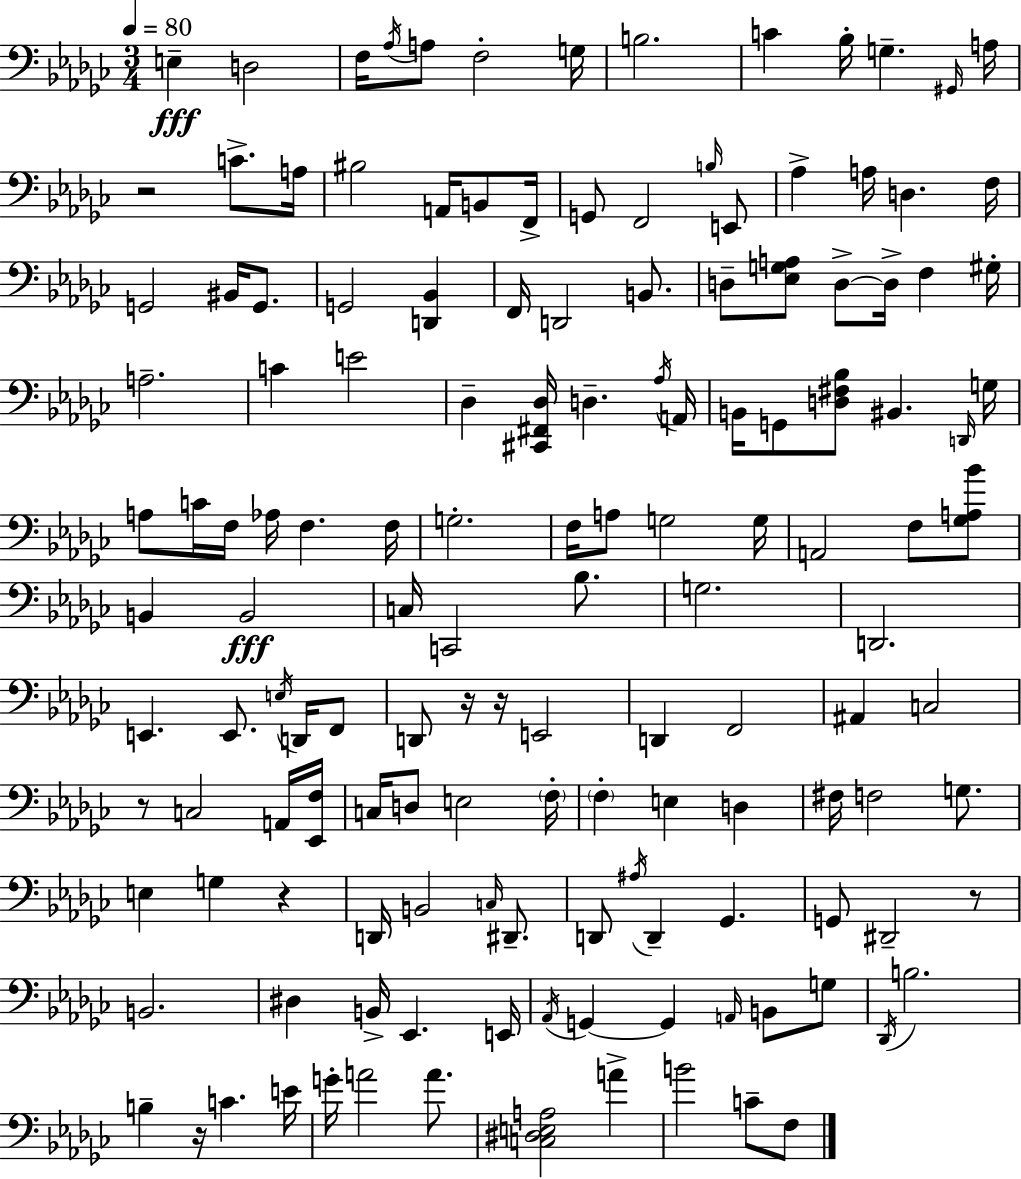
E3/q D3/h F3/s {Ab3/s} A3/e F3/h G3/s B3/h. C4/q Bb3/s G3/q. {G#2/s} A3/s R/h C4/e. A3/s B#3/h A2/s B2/e F2/s G2/e F2/h {B3/s} E2/e Ab3/q A3/s D3/q. F3/s G2/h B#2/s G2/e. G2/h [D2,Bb2]/q F2/s D2/h B2/e. D3/e [Eb3,G3,A3]/e D3/e D3/s F3/q G#3/s A3/h. C4/q E4/h Db3/q [C#2,F#2,Db3]/s D3/q. {Ab3/s} A2/s B2/s G2/e [D3,F#3,Bb3]/e B#2/q. {D2/s} G3/s A3/e C4/s F3/s Ab3/s F3/q. F3/s G3/h. F3/s A3/e G3/h G3/s A2/h F3/e [Gb3,A3,Bb4]/e B2/q B2/h C3/s C2/h Bb3/e. G3/h. D2/h. E2/q. E2/e. {E3/s} D2/s F2/e D2/e R/s R/s E2/h D2/q F2/h A#2/q C3/h R/e C3/h A2/s [Eb2,F3]/s C3/s D3/e E3/h F3/s F3/q E3/q D3/q F#3/s F3/h G3/e. E3/q G3/q R/q D2/s B2/h {C3/s} D#2/e. D2/e {A#3/s} D2/q Gb2/q. G2/e D#2/h R/e B2/h. D#3/q B2/s Eb2/q. E2/s {Ab2/s} G2/q G2/q {A2/s} B2/e G3/e {Db2/s} B3/h. B3/q R/s C4/q. E4/s G4/s A4/h A4/e. [C3,D#3,E3,A3]/h A4/q B4/h C4/e F3/e